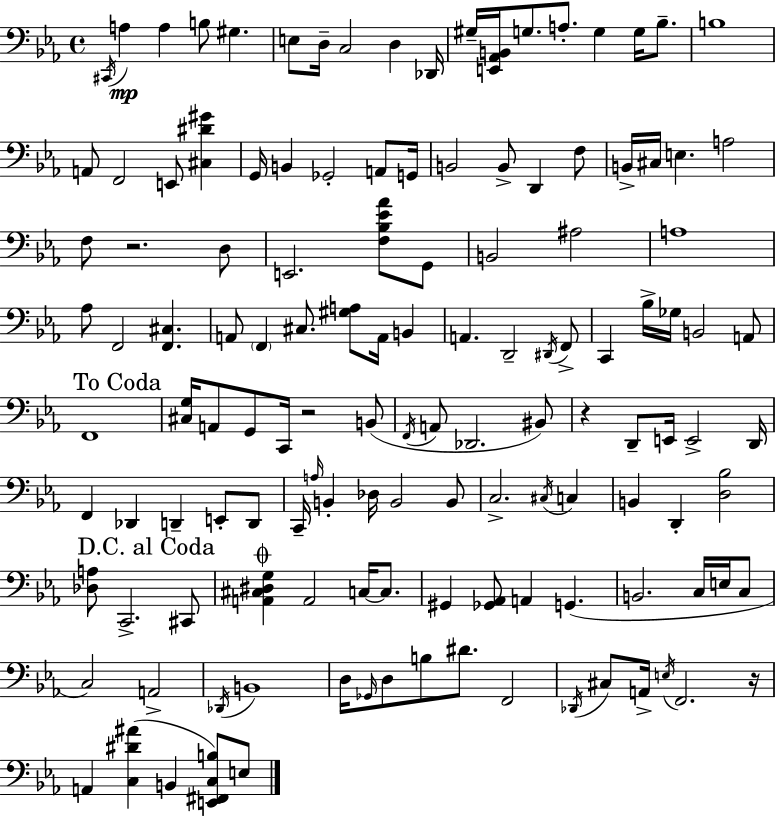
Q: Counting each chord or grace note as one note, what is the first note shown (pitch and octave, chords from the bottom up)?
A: C#2